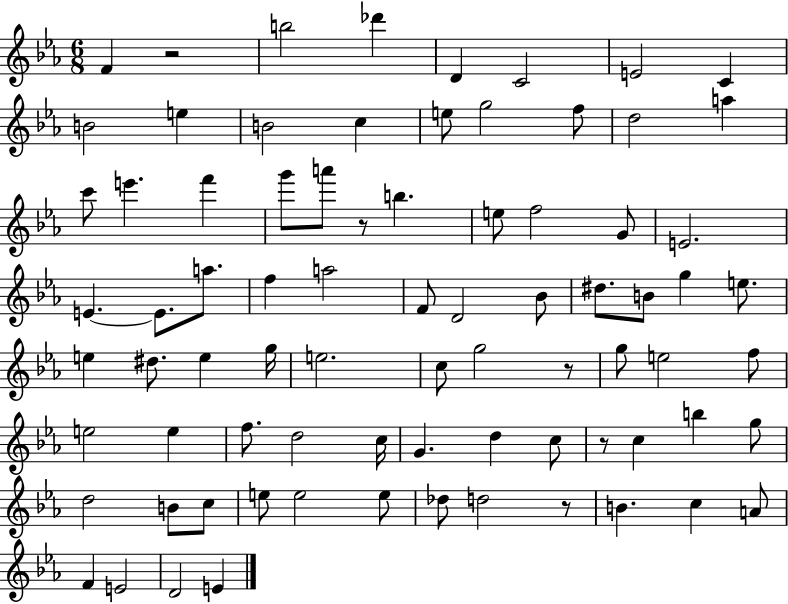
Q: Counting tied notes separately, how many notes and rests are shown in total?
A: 79